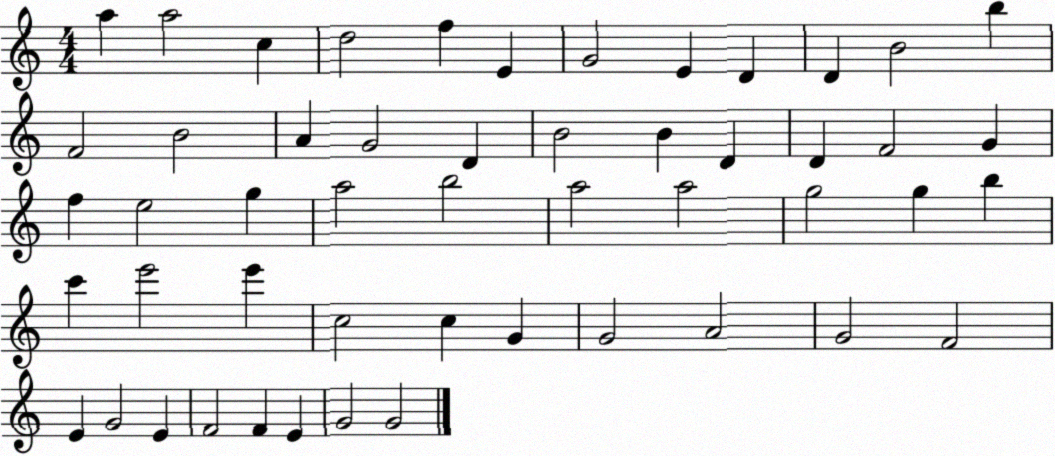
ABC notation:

X:1
T:
M:4/4
L:1/8
K:C
a2 a4 c2 | d4 f2 E2 | G4 E2 D2 | D2 B4 b2 |
F4 B4 | A2 G4 D2 | B4 B2 D2 | D2 F4 G2 |
f2 e4 g2 | a4 b4 | a4 a4 | g4 g2 b2 |
c'2 e'4 e'2 | c4 c2 G2 | G4 A4 | G4 F4 |
E2 G4 E2 | F4 F2 E2 | G4 G4 |]